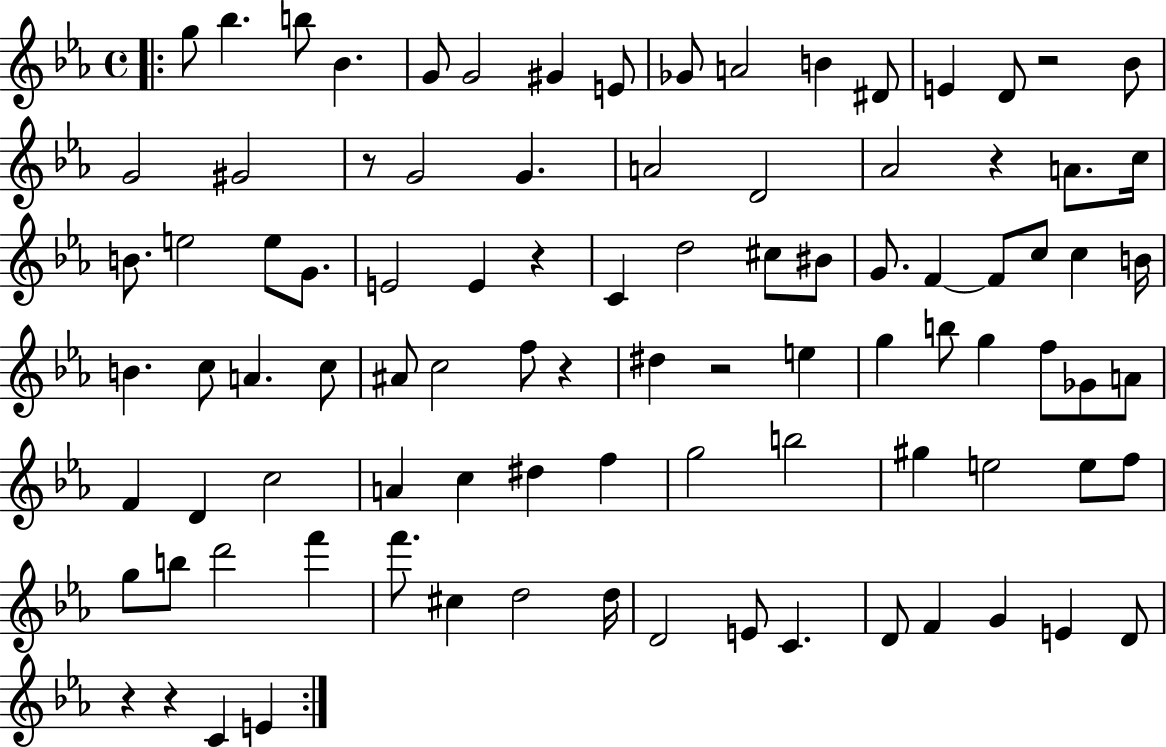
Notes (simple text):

G5/e Bb5/q. B5/e Bb4/q. G4/e G4/h G#4/q E4/e Gb4/e A4/h B4/q D#4/e E4/q D4/e R/h Bb4/e G4/h G#4/h R/e G4/h G4/q. A4/h D4/h Ab4/h R/q A4/e. C5/s B4/e. E5/h E5/e G4/e. E4/h E4/q R/q C4/q D5/h C#5/e B#4/e G4/e. F4/q F4/e C5/e C5/q B4/s B4/q. C5/e A4/q. C5/e A#4/e C5/h F5/e R/q D#5/q R/h E5/q G5/q B5/e G5/q F5/e Gb4/e A4/e F4/q D4/q C5/h A4/q C5/q D#5/q F5/q G5/h B5/h G#5/q E5/h E5/e F5/e G5/e B5/e D6/h F6/q F6/e. C#5/q D5/h D5/s D4/h E4/e C4/q. D4/e F4/q G4/q E4/q D4/e R/q R/q C4/q E4/q